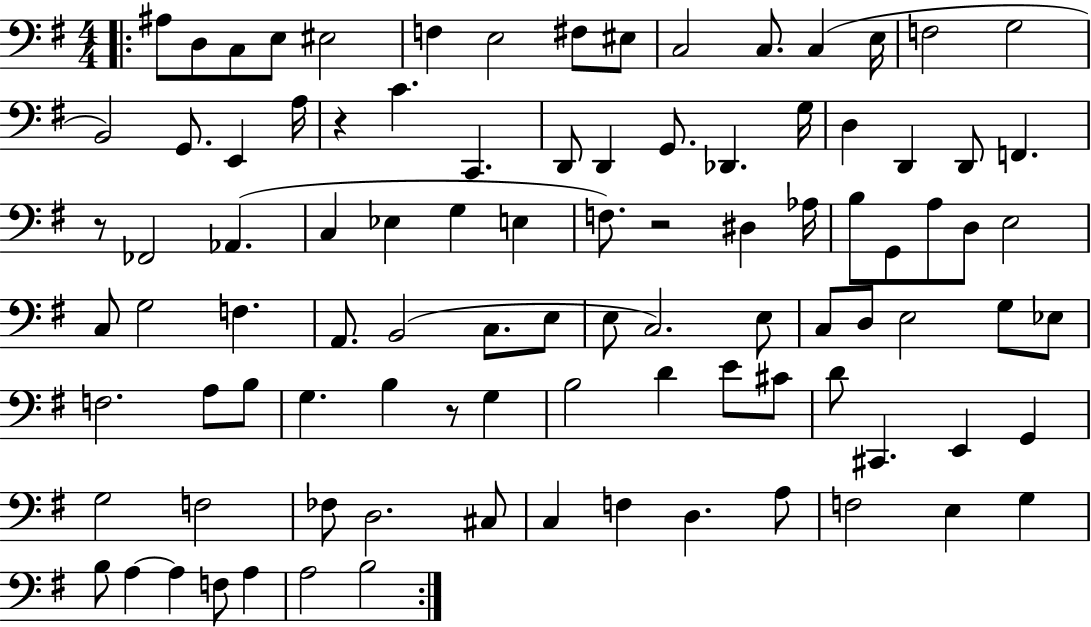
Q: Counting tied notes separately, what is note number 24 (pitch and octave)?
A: G2